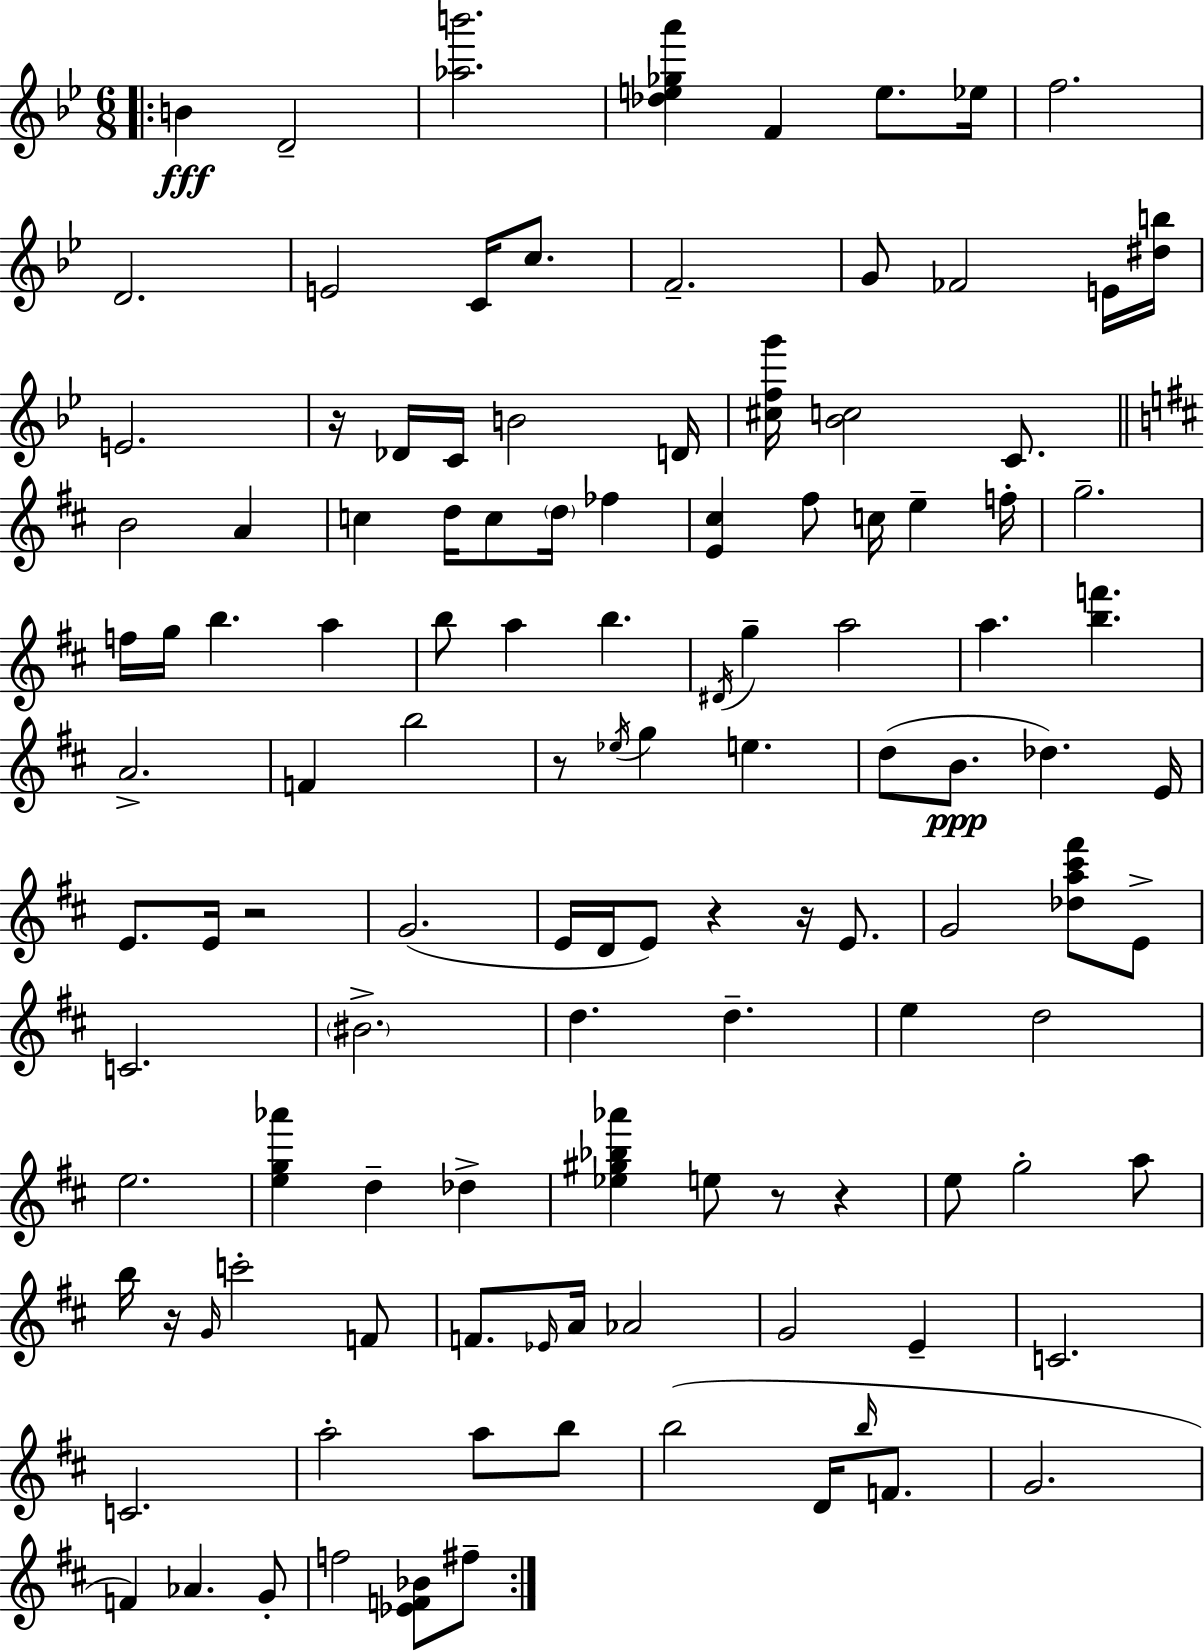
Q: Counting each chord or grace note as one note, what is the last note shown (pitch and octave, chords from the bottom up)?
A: F#5